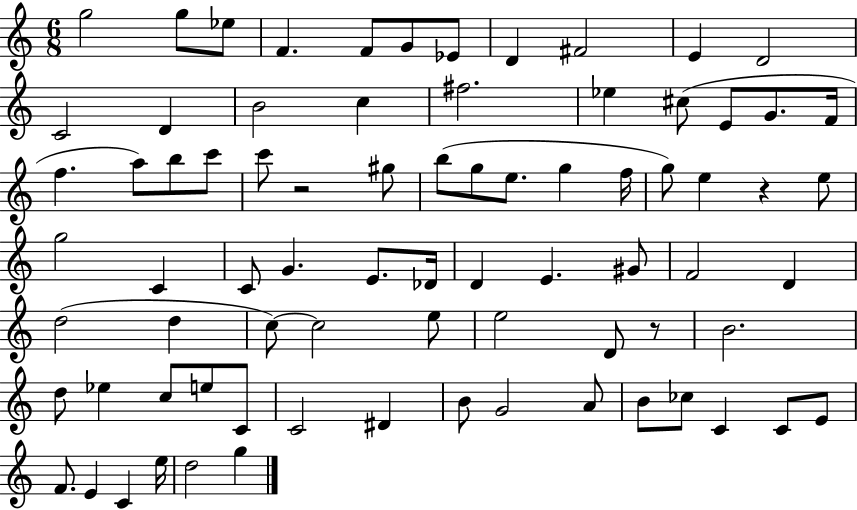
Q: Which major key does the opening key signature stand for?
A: C major